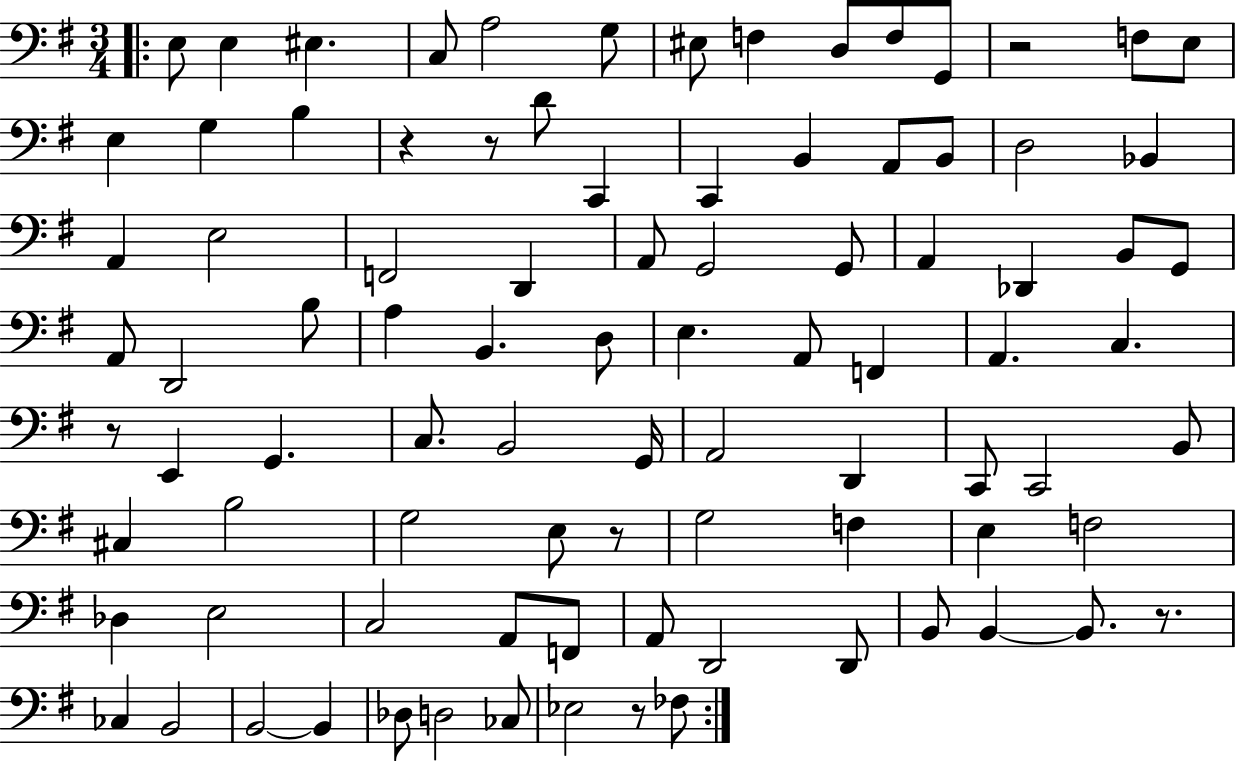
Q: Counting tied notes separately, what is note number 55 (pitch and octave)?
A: C2